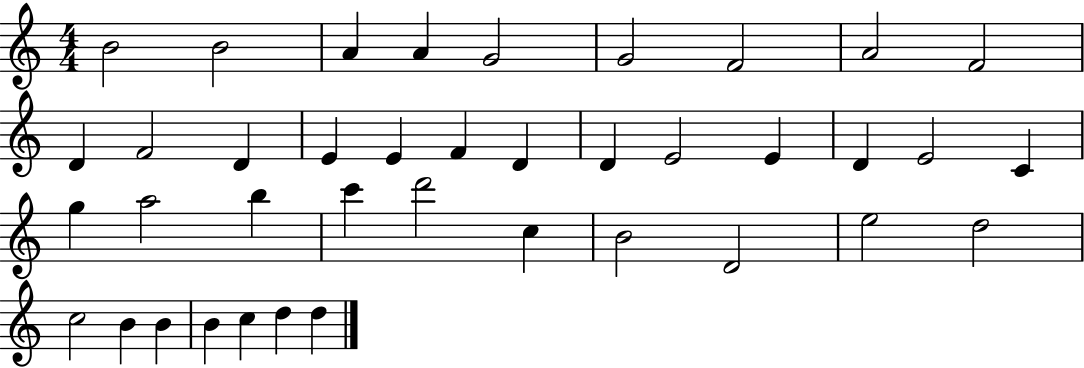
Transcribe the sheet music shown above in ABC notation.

X:1
T:
M:4/4
L:1/8
K:C
B4 B4 | A2 A2 G4 | G4 F4 | A4 F4 |
D2 F4 D2 | E2 E2 F2 D2 | D2 E4 E2 | D2 E4 C2 |
g2 a4 b2 | c'2 d'4 c2 | B4 D4 | e4 d4 |
c4 B2 B2 | B2 c2 d2 d2 |]